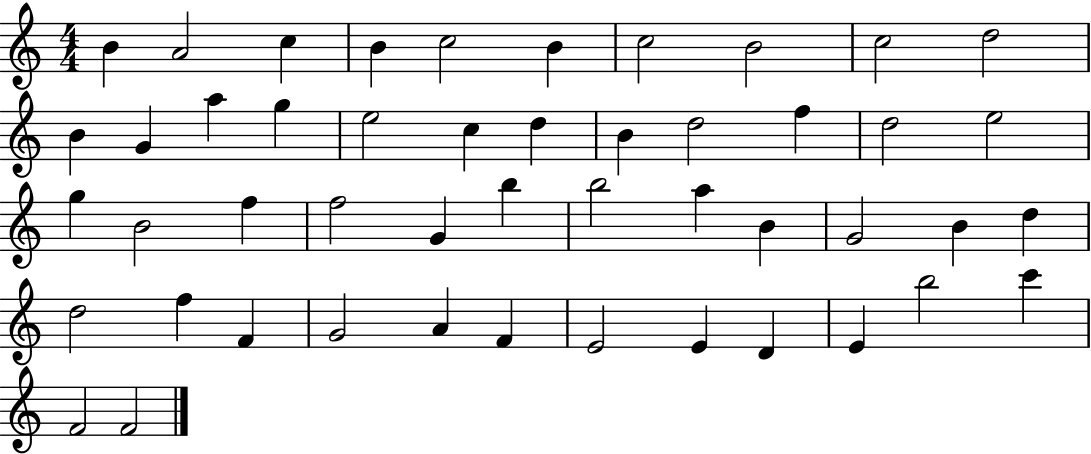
B4/q A4/h C5/q B4/q C5/h B4/q C5/h B4/h C5/h D5/h B4/q G4/q A5/q G5/q E5/h C5/q D5/q B4/q D5/h F5/q D5/h E5/h G5/q B4/h F5/q F5/h G4/q B5/q B5/h A5/q B4/q G4/h B4/q D5/q D5/h F5/q F4/q G4/h A4/q F4/q E4/h E4/q D4/q E4/q B5/h C6/q F4/h F4/h